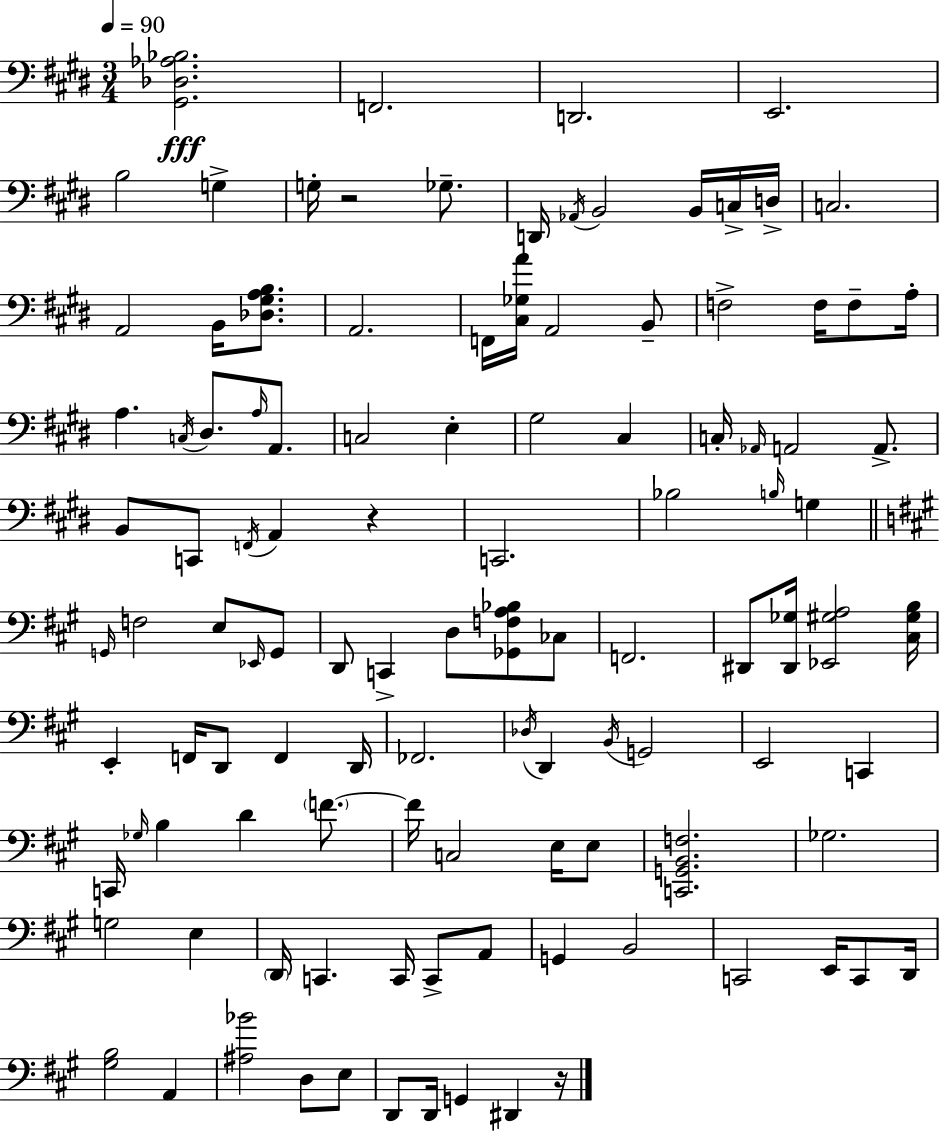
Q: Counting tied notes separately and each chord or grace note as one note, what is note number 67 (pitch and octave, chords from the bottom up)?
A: F2